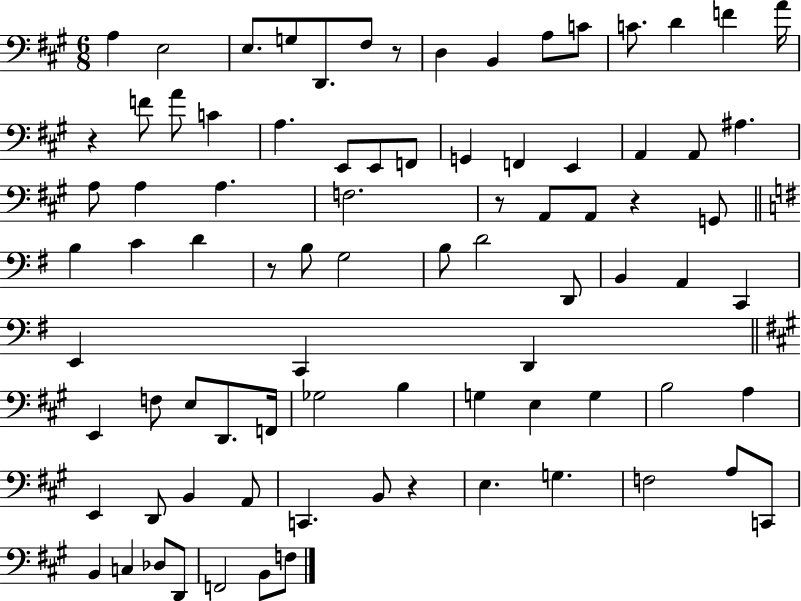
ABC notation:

X:1
T:
M:6/8
L:1/8
K:A clef=bass
A,2 E,4 | E,3/2 =G, D,,3/2 F, z | D,2 B,,2 A, =C | =C3/2 D2 =F2 A/2 |
z2 =F A =C2 | A,3 E,, E,, =F,, | =G,,2 =F,,2 E,,2 | A,,2 A,, ^A,3 |
A, A,2 A,3 | =F,6 | z A,, A,, z2 =G,, ||
K:G clef=bass
B,2 C2 D2 | z B, G,4 | B, D4 D,, | B,,2 A,,2 C,,2 |
E,,2 C,,2 D,,2 ||
K:A clef=bass
E,,2 =F, E, D,,3/2 =F,,/2 | _G,4 B,2 | =G,2 E,2 =G,2 | B,4 A,2 |
E,,2 D,, B,,2 A,, | =C,,3 B,, z2 | E,3 =G,3 | =F,4 A, =C,, |
B,,2 =C,2 _D, =D,, | =F,,4 B,, =F, |]